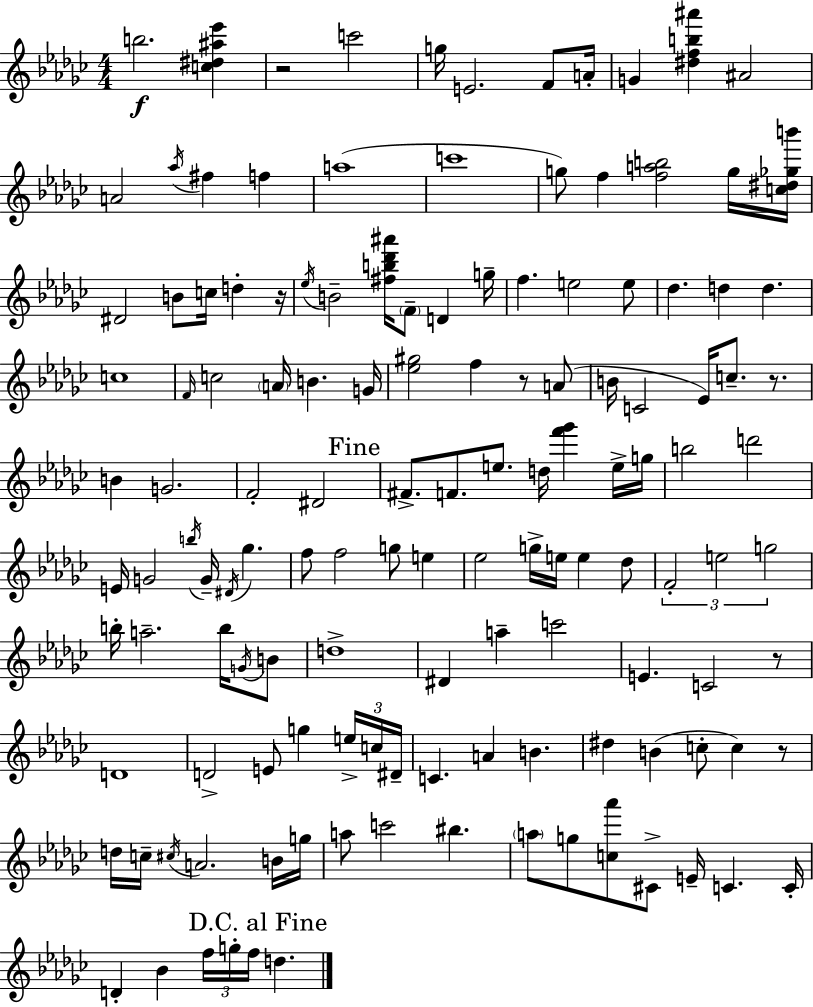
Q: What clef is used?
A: treble